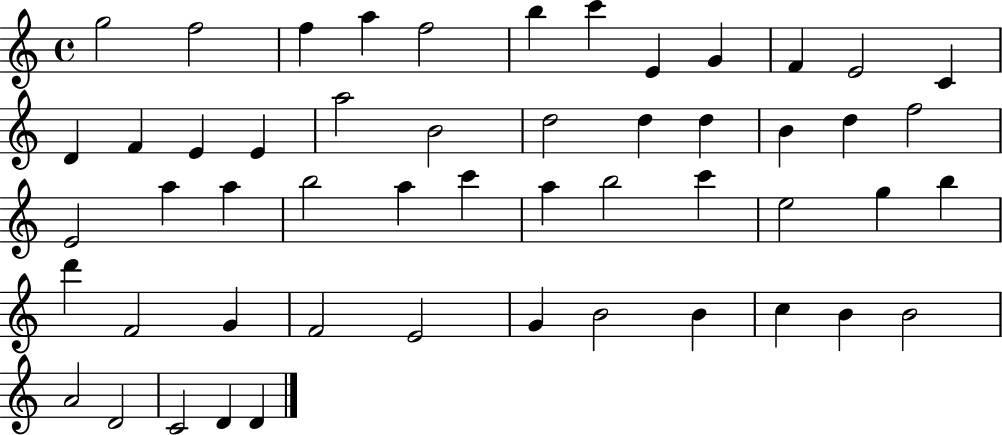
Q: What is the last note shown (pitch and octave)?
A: D4